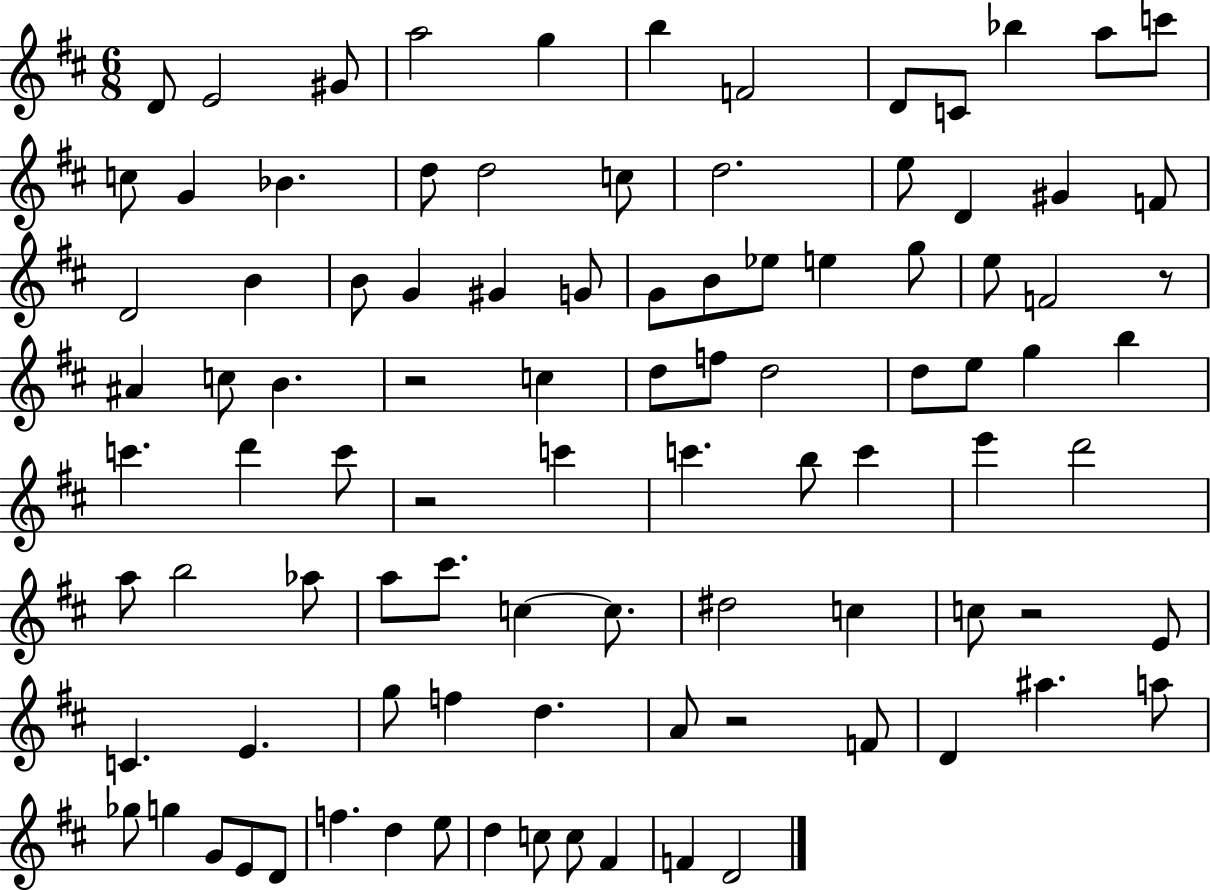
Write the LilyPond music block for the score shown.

{
  \clef treble
  \numericTimeSignature
  \time 6/8
  \key d \major
  d'8 e'2 gis'8 | a''2 g''4 | b''4 f'2 | d'8 c'8 bes''4 a''8 c'''8 | \break c''8 g'4 bes'4. | d''8 d''2 c''8 | d''2. | e''8 d'4 gis'4 f'8 | \break d'2 b'4 | b'8 g'4 gis'4 g'8 | g'8 b'8 ees''8 e''4 g''8 | e''8 f'2 r8 | \break ais'4 c''8 b'4. | r2 c''4 | d''8 f''8 d''2 | d''8 e''8 g''4 b''4 | \break c'''4. d'''4 c'''8 | r2 c'''4 | c'''4. b''8 c'''4 | e'''4 d'''2 | \break a''8 b''2 aes''8 | a''8 cis'''8. c''4~ c''8. | dis''2 c''4 | c''8 r2 e'8 | \break c'4. e'4. | g''8 f''4 d''4. | a'8 r2 f'8 | d'4 ais''4. a''8 | \break ges''8 g''4 g'8 e'8 d'8 | f''4. d''4 e''8 | d''4 c''8 c''8 fis'4 | f'4 d'2 | \break \bar "|."
}